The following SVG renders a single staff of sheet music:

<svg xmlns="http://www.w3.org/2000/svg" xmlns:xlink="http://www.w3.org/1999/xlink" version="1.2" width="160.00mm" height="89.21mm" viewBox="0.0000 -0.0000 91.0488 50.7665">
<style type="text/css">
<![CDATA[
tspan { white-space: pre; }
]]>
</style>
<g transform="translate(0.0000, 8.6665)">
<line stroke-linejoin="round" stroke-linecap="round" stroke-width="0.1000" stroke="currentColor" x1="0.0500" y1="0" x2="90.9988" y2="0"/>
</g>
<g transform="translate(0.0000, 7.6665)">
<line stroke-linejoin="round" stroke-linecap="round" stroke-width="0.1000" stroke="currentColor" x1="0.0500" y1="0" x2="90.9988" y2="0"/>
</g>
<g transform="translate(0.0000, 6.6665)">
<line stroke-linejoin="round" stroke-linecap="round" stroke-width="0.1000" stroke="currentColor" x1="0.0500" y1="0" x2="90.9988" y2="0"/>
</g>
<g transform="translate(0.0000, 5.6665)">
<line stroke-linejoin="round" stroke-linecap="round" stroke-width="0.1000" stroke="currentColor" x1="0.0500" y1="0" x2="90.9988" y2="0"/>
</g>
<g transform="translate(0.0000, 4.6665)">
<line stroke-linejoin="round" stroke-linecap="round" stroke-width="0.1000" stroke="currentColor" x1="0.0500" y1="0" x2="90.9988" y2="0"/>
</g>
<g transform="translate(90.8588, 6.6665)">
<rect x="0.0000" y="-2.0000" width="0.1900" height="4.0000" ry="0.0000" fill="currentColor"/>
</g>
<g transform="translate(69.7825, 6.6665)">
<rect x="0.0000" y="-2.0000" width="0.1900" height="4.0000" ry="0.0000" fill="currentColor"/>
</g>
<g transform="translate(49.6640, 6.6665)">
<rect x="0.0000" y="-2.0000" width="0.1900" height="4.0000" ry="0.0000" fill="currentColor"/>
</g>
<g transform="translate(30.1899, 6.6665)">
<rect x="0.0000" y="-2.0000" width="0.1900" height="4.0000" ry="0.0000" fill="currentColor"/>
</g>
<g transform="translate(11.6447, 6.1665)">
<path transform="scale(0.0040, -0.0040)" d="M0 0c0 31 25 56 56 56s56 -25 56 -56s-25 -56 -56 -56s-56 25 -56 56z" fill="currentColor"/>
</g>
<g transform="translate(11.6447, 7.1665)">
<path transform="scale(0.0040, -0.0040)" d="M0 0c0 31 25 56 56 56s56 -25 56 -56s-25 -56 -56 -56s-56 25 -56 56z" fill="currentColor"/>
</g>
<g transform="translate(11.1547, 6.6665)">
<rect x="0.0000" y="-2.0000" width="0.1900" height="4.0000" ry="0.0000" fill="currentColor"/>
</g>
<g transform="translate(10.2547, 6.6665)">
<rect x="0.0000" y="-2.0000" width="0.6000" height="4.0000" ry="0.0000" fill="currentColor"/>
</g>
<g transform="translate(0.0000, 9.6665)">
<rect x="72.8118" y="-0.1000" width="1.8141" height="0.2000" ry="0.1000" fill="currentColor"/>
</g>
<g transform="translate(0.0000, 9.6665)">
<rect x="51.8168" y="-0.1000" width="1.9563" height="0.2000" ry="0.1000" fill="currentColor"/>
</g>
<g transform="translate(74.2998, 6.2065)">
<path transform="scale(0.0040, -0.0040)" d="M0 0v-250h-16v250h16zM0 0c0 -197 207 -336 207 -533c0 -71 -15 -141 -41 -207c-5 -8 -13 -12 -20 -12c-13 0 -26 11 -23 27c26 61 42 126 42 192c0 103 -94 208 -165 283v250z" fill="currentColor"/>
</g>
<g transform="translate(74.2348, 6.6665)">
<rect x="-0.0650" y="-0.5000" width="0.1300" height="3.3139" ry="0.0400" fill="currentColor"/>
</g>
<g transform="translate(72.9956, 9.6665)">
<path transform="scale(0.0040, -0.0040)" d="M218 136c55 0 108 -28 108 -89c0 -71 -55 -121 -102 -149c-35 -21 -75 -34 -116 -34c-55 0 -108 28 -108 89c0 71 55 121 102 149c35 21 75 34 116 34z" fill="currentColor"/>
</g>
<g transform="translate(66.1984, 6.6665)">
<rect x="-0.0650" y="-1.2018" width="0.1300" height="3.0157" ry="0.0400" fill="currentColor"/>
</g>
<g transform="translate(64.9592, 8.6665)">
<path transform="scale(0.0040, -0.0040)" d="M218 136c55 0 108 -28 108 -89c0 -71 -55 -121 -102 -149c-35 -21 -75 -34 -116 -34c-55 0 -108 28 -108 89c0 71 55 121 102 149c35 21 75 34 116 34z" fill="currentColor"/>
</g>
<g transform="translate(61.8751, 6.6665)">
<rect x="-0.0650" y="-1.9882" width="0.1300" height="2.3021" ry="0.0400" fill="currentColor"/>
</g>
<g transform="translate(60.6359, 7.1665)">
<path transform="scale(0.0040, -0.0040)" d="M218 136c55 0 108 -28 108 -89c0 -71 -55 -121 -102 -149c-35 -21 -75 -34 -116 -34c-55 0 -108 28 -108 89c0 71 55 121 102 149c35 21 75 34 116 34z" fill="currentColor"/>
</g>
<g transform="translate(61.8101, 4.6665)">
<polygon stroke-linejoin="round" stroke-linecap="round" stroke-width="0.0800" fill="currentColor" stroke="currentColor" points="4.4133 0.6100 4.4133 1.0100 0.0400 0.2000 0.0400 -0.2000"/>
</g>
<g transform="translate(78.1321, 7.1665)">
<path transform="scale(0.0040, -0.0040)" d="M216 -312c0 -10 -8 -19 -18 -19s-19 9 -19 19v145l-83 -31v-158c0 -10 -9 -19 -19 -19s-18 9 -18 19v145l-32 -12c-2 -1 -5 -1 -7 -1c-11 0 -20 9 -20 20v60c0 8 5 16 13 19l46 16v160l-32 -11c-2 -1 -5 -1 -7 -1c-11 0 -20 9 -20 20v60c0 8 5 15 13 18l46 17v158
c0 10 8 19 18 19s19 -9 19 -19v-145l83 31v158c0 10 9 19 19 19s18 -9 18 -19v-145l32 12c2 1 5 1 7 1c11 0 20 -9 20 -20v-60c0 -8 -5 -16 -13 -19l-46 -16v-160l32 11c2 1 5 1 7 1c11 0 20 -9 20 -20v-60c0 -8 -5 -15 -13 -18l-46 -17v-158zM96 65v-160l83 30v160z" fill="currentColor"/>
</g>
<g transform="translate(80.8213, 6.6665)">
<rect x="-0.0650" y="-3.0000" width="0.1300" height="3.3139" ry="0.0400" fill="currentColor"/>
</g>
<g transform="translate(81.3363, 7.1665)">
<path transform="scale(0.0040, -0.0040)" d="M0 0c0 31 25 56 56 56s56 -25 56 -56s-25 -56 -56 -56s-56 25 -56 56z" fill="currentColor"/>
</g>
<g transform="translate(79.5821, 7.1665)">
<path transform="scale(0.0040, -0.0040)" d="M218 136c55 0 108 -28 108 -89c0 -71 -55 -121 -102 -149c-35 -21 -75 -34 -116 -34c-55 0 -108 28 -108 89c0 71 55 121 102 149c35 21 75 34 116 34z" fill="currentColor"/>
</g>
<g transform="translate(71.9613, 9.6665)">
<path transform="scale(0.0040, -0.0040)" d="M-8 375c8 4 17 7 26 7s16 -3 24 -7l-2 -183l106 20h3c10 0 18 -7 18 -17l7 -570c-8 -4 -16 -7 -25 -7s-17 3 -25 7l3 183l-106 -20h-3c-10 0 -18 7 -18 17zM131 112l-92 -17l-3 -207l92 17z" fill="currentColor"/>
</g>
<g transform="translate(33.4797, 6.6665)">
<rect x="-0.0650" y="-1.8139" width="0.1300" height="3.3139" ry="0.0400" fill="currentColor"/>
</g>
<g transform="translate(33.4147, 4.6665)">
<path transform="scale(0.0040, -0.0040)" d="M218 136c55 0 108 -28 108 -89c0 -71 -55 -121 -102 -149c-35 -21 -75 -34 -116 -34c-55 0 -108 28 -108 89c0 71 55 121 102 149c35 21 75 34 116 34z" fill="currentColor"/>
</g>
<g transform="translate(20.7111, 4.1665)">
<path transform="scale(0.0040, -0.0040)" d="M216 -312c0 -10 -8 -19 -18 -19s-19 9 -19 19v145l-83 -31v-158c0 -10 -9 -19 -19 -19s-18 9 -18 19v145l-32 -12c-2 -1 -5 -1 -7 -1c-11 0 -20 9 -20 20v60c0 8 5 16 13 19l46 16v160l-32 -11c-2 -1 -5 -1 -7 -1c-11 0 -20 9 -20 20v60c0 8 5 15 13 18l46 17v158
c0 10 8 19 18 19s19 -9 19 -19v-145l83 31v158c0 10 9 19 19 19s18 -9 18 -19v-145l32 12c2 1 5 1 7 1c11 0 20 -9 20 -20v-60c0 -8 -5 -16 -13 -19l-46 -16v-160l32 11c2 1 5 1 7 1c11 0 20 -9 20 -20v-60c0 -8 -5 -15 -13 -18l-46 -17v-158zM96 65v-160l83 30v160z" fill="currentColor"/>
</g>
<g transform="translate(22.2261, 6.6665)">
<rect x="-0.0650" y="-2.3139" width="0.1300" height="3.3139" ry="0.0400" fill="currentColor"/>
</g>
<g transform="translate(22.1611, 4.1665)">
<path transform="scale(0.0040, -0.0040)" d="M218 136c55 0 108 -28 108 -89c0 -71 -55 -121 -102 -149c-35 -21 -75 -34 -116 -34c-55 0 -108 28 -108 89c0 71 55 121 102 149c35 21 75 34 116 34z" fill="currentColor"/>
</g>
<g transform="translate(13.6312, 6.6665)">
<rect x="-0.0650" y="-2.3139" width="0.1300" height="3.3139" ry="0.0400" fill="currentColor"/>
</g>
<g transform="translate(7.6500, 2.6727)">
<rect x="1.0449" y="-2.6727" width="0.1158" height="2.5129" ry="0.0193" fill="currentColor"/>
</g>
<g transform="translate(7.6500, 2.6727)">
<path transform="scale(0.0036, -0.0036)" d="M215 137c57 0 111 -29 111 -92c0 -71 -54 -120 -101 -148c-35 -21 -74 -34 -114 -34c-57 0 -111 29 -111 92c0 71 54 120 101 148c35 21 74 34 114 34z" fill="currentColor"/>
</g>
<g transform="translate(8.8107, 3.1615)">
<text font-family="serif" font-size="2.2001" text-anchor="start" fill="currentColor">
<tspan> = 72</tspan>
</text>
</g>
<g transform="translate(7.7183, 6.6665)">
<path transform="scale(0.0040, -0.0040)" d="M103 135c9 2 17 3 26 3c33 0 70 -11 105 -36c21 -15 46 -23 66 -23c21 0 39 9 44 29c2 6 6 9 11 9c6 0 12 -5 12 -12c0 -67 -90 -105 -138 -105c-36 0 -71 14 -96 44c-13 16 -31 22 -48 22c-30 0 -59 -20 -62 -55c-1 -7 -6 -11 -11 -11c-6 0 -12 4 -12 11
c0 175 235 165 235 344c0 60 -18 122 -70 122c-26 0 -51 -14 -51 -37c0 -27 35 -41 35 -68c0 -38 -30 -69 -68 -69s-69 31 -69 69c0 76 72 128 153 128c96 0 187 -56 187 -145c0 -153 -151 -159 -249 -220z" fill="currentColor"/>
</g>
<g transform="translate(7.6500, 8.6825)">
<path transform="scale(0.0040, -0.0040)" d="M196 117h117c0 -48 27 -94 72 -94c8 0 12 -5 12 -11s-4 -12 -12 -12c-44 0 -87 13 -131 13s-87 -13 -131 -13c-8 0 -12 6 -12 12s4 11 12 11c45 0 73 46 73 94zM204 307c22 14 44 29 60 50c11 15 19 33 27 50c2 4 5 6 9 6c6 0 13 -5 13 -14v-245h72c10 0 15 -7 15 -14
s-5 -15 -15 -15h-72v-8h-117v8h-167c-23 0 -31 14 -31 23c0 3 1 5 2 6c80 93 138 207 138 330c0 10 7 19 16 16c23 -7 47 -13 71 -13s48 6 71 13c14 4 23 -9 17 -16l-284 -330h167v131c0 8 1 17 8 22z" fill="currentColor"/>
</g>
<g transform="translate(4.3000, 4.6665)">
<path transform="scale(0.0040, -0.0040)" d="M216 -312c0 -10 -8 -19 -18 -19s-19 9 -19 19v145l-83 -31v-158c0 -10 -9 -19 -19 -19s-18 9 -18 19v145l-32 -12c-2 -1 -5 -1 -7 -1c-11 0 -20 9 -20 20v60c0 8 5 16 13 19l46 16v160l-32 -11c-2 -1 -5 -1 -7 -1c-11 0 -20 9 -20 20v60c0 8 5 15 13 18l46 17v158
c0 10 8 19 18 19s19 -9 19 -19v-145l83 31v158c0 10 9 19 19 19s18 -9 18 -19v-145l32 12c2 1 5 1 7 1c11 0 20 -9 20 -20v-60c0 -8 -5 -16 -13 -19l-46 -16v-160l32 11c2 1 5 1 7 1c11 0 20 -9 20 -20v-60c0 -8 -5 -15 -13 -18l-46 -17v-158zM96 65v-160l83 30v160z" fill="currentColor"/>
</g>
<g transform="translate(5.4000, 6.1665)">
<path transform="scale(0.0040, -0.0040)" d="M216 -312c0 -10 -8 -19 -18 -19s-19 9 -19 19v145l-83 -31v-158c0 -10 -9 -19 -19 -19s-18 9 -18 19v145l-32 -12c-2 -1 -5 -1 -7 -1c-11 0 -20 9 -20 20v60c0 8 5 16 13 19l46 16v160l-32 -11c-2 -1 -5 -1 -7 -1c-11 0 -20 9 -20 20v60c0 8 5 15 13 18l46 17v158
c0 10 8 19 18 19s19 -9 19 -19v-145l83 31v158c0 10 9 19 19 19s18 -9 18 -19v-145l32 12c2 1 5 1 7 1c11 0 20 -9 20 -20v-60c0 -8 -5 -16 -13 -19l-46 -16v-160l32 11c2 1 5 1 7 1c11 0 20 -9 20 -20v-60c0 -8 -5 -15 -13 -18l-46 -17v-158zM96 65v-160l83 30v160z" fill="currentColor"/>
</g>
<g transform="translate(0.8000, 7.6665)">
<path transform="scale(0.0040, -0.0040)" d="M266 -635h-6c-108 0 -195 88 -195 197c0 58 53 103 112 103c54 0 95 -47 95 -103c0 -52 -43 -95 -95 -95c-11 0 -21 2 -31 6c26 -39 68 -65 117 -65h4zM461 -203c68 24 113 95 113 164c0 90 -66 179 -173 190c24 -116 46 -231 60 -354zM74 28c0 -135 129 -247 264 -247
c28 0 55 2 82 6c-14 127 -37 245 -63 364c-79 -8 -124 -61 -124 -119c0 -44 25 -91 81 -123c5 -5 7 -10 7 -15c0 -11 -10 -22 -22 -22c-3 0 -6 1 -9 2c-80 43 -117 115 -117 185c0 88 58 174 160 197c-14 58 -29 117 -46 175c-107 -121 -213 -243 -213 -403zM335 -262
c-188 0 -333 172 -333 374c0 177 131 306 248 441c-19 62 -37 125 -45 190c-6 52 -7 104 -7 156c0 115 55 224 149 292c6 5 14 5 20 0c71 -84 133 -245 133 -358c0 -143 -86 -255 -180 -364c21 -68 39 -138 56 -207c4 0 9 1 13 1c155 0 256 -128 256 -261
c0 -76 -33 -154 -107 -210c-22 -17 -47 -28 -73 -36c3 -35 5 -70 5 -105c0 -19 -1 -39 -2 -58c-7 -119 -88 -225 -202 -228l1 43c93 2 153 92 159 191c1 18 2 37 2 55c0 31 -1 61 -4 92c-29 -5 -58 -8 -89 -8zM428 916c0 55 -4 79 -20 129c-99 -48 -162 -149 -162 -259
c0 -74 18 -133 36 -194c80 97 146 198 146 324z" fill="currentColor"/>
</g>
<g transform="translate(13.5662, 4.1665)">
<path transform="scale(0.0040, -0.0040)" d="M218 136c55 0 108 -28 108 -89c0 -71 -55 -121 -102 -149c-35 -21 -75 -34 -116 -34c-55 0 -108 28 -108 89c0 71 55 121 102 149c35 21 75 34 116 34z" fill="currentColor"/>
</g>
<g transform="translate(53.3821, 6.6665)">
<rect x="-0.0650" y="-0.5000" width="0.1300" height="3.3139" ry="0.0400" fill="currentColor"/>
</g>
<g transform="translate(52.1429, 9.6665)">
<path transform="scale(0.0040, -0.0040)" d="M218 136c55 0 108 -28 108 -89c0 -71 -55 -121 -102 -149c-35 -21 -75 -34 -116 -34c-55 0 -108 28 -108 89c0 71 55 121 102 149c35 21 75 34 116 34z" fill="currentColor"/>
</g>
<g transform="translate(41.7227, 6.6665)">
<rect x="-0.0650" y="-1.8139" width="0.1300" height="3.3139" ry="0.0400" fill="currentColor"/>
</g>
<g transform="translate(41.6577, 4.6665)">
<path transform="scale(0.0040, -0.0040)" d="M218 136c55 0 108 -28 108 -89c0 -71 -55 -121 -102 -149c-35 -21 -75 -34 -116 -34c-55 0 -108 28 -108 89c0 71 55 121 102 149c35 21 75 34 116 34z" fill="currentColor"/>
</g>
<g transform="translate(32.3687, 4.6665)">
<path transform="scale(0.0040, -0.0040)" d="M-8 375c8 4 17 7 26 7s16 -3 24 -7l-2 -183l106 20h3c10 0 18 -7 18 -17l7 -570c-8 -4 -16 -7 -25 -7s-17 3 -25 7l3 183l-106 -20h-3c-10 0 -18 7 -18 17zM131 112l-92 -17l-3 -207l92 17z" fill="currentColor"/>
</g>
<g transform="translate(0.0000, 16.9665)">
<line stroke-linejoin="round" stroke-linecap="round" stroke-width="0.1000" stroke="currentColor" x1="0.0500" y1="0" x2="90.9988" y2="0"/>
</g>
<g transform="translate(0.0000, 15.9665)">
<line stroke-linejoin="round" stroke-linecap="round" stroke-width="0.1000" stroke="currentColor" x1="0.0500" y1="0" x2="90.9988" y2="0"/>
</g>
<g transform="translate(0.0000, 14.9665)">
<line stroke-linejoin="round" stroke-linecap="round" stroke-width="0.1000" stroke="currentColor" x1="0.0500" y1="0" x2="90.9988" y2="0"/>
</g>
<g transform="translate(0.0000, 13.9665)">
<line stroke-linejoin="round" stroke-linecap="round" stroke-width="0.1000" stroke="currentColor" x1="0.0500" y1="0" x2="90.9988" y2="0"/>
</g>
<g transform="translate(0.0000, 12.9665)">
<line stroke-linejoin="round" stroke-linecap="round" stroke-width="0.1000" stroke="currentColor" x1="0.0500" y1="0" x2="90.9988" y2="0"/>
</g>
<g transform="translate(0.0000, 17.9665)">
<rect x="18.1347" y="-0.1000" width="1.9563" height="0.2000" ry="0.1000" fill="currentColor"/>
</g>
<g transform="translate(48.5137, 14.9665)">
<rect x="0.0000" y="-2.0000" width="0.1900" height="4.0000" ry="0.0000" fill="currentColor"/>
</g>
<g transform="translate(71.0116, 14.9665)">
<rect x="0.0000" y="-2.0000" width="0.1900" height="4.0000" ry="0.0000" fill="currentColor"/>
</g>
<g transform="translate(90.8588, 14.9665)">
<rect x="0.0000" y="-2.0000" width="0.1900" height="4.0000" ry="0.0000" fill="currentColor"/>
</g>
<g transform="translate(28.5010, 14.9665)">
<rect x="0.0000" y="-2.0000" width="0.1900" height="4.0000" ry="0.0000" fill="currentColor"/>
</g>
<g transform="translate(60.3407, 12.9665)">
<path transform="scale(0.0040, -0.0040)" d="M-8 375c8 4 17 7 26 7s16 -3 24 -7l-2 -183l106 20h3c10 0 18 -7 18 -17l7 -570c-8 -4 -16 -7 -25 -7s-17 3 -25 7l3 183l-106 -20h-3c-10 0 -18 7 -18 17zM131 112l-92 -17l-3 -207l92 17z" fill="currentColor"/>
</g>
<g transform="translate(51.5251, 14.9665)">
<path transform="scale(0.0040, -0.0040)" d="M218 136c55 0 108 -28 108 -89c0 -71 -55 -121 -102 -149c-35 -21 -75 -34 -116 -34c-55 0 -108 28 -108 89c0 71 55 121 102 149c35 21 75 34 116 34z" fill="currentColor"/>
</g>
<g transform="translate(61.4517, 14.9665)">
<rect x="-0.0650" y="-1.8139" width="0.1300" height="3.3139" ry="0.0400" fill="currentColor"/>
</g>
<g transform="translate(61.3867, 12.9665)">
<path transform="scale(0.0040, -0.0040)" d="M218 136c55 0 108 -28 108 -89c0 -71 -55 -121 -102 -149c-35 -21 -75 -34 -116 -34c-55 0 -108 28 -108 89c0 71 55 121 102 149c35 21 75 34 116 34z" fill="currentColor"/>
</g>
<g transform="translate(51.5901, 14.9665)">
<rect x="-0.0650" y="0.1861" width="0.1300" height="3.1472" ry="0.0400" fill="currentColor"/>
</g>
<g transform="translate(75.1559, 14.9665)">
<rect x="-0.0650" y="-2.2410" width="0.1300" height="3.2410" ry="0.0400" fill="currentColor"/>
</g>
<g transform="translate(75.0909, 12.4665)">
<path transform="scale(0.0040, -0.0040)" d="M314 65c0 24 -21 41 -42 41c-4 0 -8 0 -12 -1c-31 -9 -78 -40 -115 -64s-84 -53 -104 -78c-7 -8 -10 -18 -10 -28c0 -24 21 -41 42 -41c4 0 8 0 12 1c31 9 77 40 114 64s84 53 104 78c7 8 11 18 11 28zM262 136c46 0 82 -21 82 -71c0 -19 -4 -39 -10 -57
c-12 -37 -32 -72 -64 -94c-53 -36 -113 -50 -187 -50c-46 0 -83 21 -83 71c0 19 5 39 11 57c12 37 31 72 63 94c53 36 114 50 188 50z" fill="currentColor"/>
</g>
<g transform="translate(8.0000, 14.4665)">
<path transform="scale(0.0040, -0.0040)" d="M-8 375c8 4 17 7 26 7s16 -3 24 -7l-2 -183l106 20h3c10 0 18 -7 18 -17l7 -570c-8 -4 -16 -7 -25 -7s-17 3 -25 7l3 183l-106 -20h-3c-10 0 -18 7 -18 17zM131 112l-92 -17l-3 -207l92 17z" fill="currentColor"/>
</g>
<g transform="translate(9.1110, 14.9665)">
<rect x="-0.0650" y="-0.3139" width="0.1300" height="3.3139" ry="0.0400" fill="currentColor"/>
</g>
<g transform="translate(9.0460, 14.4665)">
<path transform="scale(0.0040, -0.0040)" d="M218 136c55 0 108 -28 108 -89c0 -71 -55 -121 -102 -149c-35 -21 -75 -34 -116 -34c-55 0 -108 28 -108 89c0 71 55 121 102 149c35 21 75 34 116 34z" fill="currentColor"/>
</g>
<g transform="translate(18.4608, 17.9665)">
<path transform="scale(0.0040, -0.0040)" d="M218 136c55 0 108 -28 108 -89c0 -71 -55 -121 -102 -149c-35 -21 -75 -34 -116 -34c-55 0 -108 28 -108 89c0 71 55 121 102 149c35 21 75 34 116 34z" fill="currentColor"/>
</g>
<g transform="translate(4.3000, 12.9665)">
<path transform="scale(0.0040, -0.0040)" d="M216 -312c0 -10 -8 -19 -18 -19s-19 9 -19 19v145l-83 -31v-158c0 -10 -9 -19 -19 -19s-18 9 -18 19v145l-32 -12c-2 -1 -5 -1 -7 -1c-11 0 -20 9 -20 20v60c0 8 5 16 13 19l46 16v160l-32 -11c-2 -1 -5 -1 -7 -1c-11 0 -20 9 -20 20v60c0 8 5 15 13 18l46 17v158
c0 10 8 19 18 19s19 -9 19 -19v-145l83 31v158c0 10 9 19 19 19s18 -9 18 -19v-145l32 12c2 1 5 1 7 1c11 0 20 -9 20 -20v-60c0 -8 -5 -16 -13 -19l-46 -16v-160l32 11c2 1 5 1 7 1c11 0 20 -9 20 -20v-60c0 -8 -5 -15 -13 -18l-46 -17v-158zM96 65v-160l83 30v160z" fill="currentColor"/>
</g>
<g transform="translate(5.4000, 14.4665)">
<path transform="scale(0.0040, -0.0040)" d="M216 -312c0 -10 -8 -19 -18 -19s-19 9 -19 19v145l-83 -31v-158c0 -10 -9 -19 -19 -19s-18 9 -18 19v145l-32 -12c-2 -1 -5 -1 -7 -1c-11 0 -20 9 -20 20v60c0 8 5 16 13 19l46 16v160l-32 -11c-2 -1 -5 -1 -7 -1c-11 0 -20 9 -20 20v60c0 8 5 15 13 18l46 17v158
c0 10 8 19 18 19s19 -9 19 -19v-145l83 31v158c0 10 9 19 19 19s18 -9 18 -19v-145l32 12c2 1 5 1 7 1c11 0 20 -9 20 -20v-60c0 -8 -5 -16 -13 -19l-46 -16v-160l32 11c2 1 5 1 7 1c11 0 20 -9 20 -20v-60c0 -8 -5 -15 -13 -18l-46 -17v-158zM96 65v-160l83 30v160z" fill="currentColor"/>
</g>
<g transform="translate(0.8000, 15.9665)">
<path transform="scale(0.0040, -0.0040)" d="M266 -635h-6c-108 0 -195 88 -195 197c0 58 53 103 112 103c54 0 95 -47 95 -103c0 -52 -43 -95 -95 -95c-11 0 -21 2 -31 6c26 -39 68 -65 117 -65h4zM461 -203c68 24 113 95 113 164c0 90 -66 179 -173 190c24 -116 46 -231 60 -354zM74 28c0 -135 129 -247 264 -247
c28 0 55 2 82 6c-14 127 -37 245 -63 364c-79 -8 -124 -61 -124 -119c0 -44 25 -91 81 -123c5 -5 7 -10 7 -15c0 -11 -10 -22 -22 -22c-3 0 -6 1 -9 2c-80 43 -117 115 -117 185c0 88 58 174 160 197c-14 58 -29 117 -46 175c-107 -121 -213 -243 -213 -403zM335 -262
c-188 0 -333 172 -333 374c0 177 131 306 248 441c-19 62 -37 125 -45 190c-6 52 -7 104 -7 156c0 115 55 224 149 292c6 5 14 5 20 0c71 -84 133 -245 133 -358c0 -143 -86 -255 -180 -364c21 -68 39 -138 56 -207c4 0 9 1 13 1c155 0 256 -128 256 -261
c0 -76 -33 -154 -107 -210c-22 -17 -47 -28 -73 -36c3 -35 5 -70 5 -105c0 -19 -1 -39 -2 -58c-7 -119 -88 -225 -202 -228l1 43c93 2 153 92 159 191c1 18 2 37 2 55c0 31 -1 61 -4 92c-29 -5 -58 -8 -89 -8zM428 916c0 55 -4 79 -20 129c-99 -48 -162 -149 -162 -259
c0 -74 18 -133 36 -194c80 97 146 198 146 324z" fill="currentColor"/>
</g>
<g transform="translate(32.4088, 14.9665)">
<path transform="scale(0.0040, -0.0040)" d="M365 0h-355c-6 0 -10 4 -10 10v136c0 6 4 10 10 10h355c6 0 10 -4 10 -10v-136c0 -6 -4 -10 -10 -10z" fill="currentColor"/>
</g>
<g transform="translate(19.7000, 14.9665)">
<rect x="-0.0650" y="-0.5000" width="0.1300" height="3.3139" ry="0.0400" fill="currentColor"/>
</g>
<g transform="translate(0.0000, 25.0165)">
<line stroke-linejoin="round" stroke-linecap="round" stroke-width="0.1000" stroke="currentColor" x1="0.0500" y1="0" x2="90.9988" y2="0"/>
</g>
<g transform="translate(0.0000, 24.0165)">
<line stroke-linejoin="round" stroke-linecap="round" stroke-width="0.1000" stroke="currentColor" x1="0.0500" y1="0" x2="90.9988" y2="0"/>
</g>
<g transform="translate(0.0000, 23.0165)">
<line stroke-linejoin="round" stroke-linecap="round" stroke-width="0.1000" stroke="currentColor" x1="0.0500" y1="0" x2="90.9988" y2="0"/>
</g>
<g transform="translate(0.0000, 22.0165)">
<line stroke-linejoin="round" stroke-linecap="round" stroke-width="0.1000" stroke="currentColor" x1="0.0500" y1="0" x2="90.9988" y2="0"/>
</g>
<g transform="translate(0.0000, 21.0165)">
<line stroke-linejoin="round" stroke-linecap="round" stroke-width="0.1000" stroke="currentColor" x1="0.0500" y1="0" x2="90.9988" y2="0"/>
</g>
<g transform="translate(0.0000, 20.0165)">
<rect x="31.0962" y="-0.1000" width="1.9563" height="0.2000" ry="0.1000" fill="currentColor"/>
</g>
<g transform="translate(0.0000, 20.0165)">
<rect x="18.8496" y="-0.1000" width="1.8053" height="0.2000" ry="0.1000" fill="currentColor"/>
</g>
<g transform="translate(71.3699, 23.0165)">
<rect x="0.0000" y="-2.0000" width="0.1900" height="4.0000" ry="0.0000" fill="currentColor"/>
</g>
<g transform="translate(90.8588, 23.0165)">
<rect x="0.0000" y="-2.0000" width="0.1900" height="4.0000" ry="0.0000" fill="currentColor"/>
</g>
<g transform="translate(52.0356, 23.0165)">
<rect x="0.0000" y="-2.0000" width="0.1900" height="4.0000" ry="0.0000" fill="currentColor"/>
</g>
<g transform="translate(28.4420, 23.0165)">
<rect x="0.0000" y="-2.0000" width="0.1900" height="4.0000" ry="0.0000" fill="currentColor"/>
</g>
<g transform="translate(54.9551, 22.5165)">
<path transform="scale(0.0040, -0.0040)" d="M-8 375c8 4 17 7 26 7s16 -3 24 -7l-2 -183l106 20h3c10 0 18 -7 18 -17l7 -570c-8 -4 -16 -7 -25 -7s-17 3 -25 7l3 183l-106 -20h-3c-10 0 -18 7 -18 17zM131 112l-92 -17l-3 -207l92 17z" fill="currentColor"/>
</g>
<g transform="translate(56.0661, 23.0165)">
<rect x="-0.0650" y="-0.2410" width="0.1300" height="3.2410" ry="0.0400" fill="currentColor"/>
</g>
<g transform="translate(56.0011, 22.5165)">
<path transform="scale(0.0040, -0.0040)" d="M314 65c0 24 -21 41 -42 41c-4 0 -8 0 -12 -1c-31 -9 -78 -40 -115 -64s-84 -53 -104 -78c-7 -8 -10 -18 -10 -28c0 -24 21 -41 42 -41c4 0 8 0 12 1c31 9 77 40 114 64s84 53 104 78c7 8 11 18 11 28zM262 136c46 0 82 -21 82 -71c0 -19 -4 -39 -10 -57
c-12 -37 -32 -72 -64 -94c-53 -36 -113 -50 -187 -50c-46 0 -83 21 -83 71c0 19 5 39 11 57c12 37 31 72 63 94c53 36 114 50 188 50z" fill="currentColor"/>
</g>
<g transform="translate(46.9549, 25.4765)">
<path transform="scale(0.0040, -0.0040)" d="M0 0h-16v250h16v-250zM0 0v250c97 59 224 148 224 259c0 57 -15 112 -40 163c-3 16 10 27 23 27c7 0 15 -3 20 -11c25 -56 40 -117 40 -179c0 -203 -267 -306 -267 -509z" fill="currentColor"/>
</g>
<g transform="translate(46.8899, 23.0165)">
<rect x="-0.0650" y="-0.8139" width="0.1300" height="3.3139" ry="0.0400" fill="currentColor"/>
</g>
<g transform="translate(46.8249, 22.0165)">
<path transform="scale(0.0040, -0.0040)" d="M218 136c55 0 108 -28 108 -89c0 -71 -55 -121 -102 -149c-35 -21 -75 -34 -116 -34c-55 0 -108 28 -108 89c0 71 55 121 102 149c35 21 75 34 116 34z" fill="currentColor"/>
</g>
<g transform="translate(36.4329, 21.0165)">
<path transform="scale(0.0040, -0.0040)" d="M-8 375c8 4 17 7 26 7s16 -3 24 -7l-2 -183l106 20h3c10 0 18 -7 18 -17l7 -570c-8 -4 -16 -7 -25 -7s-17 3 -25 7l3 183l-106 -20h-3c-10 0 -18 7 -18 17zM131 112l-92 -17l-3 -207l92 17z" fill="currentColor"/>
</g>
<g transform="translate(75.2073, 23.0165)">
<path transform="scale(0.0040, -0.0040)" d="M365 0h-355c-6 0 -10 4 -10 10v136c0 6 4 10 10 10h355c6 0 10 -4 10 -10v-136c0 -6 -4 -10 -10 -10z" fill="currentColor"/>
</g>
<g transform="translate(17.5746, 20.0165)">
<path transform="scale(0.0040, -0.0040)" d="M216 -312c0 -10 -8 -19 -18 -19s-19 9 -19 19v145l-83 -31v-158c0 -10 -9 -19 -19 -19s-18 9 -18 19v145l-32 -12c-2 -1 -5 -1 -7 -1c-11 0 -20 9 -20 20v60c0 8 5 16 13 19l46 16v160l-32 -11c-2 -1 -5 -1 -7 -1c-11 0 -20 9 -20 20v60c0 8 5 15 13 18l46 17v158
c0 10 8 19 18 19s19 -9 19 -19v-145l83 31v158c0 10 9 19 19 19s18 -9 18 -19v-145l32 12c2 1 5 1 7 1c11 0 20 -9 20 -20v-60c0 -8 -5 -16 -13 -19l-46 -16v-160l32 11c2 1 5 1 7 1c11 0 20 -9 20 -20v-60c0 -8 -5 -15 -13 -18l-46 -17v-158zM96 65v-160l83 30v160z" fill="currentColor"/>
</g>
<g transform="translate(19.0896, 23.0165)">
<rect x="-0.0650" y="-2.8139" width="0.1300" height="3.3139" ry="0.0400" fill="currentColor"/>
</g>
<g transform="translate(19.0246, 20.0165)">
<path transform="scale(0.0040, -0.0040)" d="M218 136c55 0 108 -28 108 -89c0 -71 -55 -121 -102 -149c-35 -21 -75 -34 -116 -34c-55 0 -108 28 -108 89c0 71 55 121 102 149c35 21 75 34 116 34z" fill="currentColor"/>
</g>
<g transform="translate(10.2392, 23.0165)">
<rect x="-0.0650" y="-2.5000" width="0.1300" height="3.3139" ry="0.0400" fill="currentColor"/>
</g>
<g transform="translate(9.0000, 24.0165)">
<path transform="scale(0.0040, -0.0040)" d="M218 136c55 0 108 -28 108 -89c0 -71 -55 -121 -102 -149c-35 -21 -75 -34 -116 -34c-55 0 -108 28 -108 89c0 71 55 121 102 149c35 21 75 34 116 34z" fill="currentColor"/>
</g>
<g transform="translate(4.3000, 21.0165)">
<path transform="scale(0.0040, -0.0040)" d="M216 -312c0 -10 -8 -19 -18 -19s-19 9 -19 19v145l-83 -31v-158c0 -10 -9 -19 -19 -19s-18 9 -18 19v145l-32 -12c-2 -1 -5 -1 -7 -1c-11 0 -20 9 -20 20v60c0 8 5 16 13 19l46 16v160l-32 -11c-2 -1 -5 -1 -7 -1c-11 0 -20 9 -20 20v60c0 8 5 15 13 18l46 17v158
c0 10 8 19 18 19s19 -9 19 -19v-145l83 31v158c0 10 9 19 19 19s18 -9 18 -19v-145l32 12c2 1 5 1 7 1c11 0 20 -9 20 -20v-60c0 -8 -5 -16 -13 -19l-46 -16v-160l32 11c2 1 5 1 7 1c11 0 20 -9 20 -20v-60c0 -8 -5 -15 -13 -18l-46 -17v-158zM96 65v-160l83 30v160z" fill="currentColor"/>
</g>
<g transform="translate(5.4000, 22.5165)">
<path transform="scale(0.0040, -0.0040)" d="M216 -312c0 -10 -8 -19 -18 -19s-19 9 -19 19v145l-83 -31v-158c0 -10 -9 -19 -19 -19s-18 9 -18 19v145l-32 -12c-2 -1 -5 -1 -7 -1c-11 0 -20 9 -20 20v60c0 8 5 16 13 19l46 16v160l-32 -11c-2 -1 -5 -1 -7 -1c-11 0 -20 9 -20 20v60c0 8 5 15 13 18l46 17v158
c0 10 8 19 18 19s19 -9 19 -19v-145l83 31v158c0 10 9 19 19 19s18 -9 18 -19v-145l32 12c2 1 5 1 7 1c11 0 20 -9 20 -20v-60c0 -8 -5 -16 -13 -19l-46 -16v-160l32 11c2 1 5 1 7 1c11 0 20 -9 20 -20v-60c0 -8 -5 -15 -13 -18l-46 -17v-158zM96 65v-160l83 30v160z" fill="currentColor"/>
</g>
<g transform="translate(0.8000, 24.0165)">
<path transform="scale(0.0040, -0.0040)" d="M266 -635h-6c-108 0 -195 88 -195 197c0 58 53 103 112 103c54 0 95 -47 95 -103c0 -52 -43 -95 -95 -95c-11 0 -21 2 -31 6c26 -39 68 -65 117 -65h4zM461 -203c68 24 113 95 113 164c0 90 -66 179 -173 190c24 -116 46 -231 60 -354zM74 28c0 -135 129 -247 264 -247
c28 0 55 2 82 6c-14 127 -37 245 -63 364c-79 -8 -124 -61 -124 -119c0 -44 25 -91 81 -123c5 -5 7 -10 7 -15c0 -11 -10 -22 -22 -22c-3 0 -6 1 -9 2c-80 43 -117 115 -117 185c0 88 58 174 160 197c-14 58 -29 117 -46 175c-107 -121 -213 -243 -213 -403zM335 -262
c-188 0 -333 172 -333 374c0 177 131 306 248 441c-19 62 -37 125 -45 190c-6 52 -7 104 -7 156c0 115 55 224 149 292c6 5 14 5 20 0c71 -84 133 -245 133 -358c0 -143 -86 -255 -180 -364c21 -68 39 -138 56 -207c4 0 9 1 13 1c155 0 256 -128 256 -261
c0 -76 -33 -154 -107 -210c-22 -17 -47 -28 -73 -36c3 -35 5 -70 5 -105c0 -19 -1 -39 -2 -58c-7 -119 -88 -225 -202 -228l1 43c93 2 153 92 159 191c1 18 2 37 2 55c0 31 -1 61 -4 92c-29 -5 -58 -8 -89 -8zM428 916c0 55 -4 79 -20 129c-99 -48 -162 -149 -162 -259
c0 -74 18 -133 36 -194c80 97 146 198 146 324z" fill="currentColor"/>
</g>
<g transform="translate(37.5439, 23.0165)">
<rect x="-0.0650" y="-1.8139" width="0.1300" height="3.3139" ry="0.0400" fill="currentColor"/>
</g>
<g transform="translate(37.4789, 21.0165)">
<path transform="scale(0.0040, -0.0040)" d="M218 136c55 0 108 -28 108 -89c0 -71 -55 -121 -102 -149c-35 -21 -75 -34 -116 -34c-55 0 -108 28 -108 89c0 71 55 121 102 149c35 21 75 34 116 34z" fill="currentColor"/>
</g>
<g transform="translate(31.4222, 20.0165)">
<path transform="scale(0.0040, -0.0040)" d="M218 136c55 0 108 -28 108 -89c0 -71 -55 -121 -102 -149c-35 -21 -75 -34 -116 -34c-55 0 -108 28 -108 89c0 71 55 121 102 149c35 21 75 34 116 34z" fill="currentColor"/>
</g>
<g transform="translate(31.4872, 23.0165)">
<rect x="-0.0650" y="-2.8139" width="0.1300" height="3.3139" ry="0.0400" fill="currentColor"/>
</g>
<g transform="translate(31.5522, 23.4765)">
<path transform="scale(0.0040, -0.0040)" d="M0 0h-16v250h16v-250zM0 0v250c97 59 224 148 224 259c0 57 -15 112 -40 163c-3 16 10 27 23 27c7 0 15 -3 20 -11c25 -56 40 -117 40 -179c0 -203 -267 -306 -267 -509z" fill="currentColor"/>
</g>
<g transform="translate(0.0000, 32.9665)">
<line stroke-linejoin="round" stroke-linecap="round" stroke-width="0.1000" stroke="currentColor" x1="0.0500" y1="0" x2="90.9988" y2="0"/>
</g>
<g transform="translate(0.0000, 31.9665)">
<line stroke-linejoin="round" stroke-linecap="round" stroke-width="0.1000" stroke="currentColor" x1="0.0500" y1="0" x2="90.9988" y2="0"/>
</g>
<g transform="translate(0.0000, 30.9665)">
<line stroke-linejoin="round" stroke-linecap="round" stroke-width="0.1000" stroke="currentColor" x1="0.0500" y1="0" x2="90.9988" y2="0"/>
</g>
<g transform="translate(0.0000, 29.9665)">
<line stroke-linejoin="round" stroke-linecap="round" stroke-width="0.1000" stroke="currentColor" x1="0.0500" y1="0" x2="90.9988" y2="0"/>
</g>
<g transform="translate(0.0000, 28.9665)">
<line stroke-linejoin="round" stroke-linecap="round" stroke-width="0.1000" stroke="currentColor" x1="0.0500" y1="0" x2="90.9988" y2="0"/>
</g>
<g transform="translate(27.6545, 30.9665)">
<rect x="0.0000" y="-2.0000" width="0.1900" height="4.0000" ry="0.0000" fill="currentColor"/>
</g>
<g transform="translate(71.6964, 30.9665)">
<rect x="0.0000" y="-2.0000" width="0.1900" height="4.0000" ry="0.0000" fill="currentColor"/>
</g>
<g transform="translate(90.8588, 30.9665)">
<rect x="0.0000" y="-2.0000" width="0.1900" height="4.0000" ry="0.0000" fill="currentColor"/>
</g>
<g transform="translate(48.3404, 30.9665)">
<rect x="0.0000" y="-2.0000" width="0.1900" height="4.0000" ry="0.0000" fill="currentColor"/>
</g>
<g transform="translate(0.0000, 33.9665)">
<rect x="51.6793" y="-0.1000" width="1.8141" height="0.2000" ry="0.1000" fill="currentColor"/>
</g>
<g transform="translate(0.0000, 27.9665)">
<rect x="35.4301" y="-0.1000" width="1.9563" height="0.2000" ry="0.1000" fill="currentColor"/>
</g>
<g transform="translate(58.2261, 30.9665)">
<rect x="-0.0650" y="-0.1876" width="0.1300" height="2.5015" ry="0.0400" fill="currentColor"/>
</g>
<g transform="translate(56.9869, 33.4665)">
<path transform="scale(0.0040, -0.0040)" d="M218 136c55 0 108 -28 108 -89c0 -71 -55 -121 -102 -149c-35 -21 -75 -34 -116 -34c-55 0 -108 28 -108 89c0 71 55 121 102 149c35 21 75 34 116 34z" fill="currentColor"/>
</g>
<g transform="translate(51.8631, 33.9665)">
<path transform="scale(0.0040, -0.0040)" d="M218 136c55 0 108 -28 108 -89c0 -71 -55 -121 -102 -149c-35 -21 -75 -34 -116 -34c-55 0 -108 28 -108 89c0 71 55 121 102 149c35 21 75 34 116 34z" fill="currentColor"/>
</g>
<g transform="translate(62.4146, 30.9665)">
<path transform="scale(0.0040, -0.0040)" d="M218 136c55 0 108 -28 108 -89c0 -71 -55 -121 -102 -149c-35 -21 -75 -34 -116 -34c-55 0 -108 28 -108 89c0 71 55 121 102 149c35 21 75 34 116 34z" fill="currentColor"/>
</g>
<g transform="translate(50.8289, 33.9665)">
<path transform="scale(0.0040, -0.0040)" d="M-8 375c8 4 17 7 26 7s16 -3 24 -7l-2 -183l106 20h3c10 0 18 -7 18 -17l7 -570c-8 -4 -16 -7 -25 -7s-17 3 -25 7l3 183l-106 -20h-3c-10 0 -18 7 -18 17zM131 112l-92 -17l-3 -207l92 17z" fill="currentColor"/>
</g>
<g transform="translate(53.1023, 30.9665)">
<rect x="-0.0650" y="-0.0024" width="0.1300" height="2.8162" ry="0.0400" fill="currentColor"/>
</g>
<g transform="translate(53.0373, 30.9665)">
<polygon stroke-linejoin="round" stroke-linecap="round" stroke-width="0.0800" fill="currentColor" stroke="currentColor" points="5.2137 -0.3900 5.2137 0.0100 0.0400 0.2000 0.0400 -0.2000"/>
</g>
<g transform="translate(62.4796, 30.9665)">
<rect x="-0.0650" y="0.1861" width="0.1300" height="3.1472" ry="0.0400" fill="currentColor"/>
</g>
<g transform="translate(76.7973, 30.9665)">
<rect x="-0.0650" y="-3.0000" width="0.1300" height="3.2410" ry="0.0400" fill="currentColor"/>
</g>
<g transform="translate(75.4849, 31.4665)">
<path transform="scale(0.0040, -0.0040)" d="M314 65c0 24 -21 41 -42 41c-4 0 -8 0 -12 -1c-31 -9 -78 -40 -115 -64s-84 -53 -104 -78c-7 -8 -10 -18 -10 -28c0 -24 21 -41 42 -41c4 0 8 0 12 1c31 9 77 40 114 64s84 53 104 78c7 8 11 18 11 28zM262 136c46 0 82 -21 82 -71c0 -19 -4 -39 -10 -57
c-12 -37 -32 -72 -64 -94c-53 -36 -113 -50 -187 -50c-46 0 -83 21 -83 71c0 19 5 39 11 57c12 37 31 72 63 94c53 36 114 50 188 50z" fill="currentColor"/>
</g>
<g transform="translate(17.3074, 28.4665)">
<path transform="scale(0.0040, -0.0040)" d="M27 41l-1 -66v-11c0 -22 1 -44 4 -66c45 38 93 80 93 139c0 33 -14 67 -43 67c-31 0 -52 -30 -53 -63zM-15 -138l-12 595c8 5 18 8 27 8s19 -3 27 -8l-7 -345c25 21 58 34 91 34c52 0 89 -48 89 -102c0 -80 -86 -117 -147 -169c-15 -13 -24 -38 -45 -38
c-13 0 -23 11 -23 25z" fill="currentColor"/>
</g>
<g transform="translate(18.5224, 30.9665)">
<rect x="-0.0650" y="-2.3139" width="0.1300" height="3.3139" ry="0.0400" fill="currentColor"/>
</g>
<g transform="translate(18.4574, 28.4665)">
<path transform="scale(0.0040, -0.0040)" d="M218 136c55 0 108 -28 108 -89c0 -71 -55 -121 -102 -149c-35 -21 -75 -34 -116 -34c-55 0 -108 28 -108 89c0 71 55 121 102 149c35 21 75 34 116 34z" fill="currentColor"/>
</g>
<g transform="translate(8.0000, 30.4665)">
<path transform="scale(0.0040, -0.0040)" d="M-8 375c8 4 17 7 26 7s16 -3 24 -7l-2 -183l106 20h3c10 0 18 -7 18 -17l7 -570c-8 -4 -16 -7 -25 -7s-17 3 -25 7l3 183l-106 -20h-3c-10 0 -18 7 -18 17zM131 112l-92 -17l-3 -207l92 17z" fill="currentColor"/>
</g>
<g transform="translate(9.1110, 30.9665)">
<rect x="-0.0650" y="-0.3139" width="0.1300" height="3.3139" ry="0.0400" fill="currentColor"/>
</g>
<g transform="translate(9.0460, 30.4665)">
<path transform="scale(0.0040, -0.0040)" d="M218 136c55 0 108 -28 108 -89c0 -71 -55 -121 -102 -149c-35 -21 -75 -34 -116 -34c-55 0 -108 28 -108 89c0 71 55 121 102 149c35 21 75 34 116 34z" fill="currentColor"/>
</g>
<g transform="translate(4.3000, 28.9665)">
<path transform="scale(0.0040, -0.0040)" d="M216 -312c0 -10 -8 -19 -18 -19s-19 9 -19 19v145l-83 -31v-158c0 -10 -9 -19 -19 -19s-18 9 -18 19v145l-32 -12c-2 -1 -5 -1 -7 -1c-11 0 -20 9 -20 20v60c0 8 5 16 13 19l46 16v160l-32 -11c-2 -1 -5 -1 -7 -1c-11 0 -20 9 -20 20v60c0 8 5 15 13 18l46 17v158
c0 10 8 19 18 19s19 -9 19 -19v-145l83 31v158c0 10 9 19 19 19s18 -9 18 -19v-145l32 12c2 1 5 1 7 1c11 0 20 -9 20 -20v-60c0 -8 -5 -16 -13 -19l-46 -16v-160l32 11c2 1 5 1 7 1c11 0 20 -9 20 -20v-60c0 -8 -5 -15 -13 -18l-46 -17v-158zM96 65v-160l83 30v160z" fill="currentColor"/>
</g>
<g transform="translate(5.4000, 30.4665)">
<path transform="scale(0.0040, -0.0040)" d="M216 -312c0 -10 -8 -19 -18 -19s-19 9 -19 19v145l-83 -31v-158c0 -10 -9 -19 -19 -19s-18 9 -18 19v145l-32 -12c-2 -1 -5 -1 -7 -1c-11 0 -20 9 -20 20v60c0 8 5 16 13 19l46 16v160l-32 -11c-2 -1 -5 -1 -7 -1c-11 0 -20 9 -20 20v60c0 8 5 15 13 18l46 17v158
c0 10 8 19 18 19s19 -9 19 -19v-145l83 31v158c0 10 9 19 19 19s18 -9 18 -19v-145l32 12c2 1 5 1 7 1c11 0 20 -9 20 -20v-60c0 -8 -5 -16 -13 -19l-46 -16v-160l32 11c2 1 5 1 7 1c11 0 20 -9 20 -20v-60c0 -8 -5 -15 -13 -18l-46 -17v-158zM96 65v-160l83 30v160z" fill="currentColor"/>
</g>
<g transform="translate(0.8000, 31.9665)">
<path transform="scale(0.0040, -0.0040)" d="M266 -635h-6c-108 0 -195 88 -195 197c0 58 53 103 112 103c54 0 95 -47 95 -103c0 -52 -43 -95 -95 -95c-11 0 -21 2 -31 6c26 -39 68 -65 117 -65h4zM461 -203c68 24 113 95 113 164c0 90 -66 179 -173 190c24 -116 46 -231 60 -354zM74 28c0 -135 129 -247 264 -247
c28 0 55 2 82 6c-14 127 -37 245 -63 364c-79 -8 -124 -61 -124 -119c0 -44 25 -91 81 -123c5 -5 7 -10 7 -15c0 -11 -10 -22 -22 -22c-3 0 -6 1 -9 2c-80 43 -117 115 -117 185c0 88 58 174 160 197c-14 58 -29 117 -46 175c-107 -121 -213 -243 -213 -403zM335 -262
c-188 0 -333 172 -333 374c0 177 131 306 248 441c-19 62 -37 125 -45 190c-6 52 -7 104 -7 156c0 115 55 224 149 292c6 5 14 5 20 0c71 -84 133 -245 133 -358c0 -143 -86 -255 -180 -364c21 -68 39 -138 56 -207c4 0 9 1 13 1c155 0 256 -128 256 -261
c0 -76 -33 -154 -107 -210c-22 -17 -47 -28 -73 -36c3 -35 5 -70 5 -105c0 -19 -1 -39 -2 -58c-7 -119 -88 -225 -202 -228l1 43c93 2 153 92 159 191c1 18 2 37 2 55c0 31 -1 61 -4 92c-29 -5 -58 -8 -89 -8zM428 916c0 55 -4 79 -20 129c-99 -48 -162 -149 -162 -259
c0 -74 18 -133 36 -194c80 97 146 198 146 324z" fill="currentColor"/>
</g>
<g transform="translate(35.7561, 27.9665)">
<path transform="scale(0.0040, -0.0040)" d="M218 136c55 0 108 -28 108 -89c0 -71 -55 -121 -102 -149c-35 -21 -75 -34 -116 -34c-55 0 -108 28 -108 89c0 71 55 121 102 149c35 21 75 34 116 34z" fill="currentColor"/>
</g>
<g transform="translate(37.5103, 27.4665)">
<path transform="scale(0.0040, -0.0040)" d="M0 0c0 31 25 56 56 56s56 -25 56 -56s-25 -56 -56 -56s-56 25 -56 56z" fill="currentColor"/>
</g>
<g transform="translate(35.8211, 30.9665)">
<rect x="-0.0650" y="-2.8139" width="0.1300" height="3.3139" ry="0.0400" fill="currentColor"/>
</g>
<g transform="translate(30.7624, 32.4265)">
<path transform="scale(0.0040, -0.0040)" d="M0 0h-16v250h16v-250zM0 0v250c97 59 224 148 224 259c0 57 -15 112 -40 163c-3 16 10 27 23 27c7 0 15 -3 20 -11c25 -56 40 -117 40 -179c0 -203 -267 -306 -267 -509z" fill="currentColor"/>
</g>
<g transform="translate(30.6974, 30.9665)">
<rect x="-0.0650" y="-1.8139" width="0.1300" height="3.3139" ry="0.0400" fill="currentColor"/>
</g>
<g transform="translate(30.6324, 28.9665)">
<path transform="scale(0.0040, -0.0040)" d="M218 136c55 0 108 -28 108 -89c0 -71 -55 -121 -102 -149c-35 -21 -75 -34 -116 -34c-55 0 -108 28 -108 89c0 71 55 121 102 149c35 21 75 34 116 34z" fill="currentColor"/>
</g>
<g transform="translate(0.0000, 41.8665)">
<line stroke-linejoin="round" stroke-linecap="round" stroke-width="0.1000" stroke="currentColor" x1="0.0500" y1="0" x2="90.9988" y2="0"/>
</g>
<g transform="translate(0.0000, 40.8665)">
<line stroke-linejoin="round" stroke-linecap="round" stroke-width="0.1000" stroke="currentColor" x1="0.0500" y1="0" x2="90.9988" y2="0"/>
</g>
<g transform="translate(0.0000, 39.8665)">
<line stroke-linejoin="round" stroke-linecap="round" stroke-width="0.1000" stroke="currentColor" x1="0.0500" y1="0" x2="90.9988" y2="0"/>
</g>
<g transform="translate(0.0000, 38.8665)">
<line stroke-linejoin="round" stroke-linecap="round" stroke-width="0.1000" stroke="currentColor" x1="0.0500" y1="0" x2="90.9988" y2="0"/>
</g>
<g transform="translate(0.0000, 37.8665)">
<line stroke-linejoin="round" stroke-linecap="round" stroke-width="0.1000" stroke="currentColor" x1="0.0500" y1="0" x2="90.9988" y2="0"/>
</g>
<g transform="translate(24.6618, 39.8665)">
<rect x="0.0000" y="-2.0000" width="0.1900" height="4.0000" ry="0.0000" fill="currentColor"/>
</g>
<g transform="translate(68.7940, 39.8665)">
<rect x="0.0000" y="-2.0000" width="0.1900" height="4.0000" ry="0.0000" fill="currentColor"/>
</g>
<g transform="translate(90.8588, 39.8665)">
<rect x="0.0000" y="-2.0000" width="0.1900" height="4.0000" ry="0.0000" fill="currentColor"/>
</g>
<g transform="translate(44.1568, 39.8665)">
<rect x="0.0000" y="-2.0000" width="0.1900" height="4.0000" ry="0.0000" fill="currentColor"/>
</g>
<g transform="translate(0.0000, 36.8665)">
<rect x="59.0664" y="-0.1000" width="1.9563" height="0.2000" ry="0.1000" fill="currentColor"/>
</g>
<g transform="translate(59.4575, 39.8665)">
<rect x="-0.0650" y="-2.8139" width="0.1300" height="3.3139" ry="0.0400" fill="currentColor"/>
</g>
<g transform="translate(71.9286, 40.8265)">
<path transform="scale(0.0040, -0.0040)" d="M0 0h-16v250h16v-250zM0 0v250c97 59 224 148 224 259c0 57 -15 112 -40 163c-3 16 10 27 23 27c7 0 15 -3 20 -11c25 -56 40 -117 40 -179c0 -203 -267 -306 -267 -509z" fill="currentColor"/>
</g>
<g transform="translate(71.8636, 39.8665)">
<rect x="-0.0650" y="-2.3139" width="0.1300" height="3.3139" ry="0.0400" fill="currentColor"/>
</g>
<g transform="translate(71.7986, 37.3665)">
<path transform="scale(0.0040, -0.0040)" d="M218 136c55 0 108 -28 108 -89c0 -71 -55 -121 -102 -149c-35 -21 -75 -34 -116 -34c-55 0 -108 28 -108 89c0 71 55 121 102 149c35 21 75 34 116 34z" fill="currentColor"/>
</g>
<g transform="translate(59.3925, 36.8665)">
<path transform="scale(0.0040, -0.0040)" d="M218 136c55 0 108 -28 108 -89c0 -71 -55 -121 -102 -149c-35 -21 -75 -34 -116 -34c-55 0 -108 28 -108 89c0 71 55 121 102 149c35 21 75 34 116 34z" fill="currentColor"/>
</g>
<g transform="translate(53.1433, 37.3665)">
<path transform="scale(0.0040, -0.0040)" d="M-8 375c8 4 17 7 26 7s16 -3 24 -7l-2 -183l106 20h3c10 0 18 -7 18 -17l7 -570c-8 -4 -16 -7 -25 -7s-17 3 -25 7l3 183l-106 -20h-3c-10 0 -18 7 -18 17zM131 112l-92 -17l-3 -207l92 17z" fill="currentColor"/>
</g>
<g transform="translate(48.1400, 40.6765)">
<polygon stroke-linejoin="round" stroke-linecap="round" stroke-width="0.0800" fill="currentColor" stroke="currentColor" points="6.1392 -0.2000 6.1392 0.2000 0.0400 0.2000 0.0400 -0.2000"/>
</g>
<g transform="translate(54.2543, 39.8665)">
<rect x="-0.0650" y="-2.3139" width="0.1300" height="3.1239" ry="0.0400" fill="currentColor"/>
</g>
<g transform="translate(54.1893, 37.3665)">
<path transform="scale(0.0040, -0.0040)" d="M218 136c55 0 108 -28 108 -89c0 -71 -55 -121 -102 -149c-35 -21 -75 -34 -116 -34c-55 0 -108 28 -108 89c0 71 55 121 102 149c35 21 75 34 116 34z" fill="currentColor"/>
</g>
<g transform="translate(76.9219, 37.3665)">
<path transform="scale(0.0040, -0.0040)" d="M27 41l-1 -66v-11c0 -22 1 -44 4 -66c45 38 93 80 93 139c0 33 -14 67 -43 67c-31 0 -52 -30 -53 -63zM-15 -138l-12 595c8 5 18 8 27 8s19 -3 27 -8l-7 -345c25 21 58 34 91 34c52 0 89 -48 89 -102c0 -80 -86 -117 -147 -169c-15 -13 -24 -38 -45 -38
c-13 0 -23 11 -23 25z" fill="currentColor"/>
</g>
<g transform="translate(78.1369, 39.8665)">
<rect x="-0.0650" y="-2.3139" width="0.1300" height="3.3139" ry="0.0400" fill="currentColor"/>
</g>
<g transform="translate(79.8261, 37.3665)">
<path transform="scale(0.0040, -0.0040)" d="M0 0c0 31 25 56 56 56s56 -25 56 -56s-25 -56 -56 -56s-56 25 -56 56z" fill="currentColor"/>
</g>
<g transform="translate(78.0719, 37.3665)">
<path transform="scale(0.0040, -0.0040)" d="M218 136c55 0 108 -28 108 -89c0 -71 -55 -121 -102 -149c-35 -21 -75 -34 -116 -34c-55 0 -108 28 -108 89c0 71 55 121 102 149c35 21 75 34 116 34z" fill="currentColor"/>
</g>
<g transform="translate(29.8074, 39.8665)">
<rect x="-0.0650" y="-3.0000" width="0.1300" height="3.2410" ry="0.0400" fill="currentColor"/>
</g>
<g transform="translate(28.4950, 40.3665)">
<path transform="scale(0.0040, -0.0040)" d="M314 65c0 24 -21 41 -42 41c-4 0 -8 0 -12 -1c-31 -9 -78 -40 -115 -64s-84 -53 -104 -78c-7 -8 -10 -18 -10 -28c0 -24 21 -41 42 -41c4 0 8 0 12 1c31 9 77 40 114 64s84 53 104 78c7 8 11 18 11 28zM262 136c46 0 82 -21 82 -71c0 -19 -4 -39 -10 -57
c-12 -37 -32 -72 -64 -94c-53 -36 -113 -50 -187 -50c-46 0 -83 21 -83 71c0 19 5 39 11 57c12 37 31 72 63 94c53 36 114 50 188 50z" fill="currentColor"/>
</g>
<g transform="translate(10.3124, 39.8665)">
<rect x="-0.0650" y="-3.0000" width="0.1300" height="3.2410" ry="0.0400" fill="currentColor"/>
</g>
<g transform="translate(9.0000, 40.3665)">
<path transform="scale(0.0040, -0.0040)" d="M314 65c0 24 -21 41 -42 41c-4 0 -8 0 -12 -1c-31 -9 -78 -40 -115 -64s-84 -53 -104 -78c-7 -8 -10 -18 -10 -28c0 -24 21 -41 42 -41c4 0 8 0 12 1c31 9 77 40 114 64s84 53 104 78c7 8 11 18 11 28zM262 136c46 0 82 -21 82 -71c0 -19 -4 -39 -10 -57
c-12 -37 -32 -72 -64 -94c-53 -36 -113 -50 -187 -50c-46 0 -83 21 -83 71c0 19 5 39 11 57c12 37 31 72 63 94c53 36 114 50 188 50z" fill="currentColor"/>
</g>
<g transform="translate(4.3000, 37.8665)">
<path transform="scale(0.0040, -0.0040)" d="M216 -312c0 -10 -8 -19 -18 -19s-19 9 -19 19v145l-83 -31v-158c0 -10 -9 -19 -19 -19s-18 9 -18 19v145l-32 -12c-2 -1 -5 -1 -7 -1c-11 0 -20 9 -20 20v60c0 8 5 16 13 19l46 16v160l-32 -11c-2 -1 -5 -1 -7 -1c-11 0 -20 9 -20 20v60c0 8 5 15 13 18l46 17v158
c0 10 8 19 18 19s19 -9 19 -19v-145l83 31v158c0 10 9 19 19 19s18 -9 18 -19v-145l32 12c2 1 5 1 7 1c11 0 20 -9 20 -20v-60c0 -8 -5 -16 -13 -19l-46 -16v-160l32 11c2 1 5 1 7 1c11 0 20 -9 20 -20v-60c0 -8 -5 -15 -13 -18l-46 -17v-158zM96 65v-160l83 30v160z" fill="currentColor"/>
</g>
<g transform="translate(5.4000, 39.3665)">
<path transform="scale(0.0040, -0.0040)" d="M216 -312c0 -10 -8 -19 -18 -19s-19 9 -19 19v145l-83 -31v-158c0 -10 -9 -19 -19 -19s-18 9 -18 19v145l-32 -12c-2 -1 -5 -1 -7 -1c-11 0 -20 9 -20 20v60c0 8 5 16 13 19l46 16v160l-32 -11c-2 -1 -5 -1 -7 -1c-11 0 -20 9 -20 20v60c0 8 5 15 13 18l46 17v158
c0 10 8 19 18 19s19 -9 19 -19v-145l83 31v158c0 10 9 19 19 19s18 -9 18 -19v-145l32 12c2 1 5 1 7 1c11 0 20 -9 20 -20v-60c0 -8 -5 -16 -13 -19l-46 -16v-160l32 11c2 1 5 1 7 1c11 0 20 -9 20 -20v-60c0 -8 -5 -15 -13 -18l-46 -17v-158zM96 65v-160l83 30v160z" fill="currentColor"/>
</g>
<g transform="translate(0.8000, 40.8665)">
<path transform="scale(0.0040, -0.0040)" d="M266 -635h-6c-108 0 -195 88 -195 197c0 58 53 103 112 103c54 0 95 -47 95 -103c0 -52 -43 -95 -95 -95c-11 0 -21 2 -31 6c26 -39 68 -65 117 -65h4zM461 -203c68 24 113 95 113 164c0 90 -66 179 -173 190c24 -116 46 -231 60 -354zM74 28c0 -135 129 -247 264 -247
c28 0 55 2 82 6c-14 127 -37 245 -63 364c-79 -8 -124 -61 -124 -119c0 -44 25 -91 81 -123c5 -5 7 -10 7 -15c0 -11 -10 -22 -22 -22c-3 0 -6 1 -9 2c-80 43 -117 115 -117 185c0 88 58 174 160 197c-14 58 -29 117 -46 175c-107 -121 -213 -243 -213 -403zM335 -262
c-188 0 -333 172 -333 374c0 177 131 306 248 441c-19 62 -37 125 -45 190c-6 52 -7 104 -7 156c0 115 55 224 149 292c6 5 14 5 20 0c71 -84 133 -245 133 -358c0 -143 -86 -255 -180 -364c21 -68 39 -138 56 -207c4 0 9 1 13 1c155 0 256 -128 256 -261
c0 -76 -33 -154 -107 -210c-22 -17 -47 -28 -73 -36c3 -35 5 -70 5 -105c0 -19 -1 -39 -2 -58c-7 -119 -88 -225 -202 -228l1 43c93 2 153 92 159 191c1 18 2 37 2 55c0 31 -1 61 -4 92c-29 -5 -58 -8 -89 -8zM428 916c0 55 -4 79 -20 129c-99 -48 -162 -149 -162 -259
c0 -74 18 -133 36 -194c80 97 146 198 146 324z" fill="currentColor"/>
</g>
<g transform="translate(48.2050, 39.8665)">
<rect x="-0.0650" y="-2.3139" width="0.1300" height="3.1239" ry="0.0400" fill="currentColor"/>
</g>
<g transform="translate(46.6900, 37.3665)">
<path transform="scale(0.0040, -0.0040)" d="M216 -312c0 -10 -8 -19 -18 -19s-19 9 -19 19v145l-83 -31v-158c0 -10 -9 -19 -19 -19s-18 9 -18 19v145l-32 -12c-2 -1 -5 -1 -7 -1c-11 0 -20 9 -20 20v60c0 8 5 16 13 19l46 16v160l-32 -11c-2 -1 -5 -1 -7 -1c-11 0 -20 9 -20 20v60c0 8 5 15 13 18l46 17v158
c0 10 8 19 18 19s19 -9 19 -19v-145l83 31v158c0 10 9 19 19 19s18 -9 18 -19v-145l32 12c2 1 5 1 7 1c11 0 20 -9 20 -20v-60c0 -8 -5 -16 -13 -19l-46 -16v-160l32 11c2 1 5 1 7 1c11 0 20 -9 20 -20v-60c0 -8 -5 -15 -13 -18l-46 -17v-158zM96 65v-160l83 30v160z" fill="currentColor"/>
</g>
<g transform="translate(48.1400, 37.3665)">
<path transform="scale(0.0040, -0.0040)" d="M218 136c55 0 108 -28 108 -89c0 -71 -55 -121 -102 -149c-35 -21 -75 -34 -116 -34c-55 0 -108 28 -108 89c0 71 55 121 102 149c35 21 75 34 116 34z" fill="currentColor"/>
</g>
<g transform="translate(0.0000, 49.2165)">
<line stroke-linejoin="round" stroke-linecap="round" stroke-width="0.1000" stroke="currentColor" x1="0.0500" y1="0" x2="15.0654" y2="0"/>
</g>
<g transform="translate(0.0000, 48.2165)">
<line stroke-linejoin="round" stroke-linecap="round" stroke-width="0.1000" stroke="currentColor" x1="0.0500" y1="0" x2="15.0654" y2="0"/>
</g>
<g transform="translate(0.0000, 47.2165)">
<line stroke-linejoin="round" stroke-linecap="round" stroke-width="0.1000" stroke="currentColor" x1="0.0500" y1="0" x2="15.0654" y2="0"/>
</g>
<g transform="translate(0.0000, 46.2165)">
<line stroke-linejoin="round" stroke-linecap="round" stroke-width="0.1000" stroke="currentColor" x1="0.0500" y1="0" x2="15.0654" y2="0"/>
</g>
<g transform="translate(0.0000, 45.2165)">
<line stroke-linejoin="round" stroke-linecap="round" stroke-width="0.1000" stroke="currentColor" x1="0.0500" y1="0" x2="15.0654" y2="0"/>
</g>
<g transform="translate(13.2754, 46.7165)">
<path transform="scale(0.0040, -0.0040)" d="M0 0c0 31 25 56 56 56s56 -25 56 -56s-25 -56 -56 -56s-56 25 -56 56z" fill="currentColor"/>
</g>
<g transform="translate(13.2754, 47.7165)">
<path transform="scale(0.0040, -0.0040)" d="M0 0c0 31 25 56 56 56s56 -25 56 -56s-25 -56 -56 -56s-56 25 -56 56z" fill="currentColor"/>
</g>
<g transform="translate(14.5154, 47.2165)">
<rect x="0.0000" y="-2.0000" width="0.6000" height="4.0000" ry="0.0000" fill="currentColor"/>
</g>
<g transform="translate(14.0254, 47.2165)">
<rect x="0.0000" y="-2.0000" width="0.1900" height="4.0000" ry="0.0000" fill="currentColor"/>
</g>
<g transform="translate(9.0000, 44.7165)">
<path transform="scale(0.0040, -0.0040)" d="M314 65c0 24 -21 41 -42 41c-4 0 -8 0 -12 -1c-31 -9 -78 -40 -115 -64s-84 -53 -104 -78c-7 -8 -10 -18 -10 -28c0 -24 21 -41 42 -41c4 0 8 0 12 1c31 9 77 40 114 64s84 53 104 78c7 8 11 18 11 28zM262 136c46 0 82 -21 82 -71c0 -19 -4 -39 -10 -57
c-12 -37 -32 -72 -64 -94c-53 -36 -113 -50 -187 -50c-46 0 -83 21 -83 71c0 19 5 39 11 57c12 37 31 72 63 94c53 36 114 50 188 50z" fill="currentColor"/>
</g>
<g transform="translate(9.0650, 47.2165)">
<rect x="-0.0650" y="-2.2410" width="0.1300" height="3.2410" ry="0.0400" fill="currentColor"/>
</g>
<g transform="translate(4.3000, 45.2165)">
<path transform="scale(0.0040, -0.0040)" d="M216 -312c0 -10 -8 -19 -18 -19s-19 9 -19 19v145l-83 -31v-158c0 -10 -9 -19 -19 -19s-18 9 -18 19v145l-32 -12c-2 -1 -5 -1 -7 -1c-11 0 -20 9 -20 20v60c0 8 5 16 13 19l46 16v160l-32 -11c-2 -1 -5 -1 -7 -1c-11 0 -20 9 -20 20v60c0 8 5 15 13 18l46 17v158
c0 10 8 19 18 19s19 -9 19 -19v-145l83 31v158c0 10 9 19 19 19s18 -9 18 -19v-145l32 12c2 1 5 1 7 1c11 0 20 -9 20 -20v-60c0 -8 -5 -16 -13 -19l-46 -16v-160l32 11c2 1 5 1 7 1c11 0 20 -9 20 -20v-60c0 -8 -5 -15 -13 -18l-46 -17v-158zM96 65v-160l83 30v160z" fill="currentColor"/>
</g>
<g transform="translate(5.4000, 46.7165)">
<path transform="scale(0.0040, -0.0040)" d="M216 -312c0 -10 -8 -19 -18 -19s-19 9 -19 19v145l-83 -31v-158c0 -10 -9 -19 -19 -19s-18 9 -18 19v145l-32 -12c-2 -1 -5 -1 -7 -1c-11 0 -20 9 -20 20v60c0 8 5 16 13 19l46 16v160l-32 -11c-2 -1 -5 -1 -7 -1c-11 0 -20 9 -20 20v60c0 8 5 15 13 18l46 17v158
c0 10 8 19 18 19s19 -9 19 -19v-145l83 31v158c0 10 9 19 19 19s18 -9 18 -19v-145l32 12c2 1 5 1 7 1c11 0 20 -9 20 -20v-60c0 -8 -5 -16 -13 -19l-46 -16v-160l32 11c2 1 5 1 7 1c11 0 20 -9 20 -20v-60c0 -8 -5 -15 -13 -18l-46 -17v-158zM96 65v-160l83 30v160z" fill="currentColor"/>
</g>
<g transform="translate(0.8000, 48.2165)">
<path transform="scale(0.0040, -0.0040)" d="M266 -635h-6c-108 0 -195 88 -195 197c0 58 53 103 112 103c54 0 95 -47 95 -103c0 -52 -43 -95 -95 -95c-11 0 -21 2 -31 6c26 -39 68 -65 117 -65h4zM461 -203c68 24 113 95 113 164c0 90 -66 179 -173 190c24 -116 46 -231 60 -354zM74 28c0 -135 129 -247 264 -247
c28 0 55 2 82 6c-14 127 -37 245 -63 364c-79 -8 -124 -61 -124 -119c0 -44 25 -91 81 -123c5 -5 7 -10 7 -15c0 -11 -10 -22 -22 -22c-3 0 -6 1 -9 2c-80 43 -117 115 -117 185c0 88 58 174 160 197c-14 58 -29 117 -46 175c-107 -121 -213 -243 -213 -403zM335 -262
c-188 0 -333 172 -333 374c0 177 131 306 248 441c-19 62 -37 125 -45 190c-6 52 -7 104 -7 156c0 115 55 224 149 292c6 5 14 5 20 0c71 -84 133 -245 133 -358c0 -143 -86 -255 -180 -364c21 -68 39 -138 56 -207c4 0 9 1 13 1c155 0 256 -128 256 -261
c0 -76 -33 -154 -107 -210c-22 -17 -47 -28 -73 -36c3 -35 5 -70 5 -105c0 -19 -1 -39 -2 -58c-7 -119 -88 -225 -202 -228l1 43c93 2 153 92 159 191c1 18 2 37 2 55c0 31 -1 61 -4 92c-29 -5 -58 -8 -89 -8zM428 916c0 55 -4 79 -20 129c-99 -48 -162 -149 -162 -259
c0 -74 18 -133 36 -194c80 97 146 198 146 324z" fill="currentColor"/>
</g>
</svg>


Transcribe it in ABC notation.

X:1
T:
M:2/4
L:1/8
Q:1/4=72
K:D
|: g2 ^g2 | =f2 =f2 | C2 A E | =C ^A3 |
=c2 ^C2 | z4 | B2 =f2 | g4 |
G2 ^a2 | a =f2 d | =c4 | z4 |
=c2 _g2 | f a3 | =C D B2 | A4 |
A4 | A4 | ^g =g a2 | g _g3 |
g4 :|